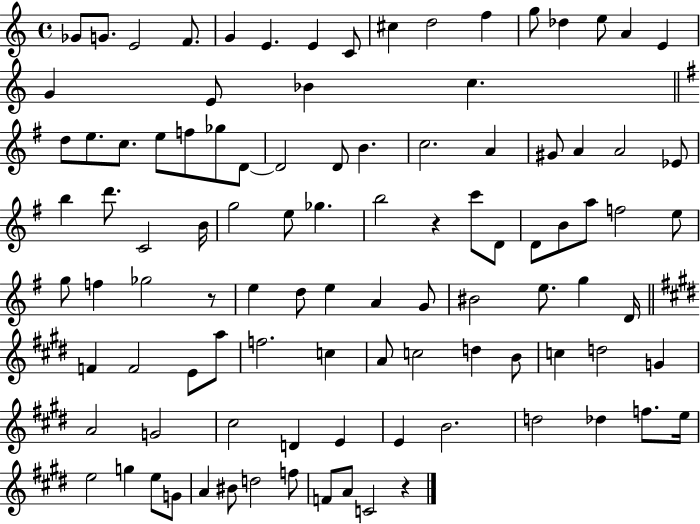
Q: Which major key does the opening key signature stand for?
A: C major